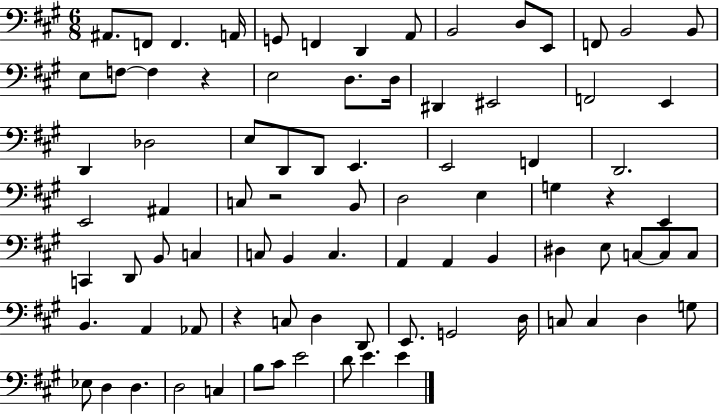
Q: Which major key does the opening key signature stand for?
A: A major